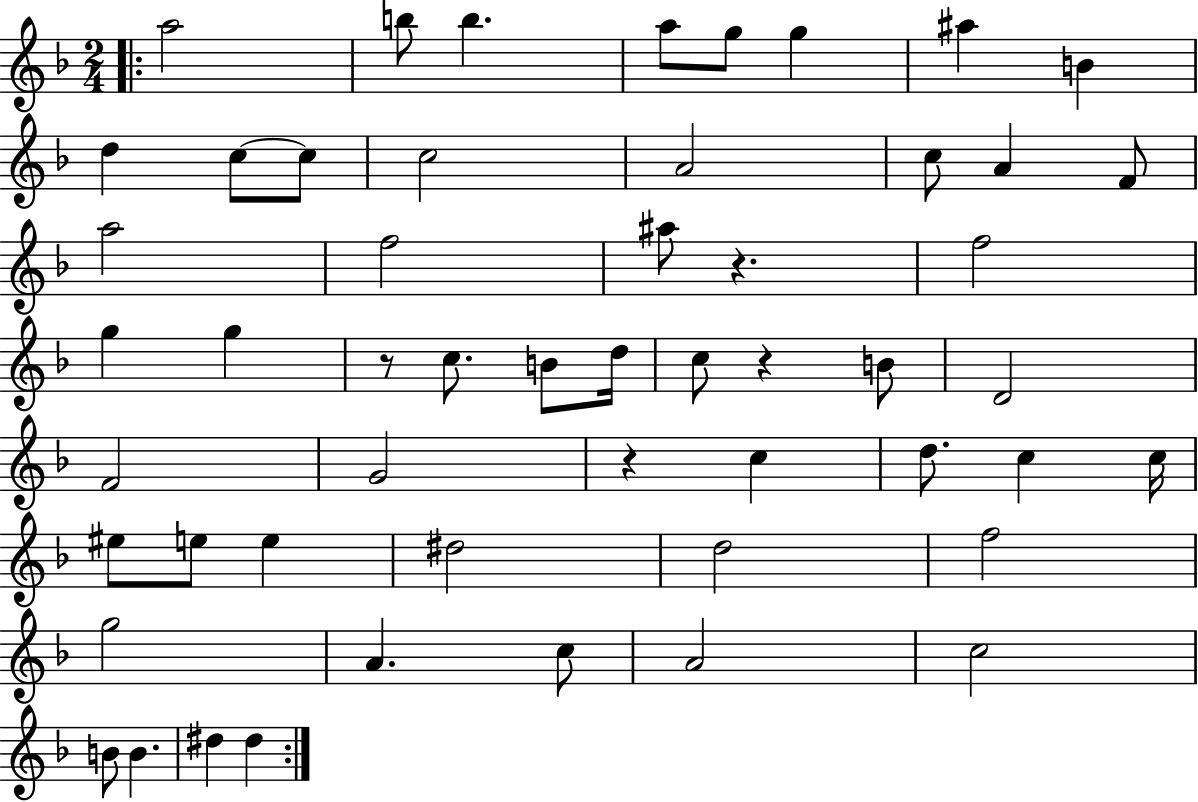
A5/h B5/e B5/q. A5/e G5/e G5/q A#5/q B4/q D5/q C5/e C5/e C5/h A4/h C5/e A4/q F4/e A5/h F5/h A#5/e R/q. F5/h G5/q G5/q R/e C5/e. B4/e D5/s C5/e R/q B4/e D4/h F4/h G4/h R/q C5/q D5/e. C5/q C5/s E#5/e E5/e E5/q D#5/h D5/h F5/h G5/h A4/q. C5/e A4/h C5/h B4/e B4/q. D#5/q D#5/q